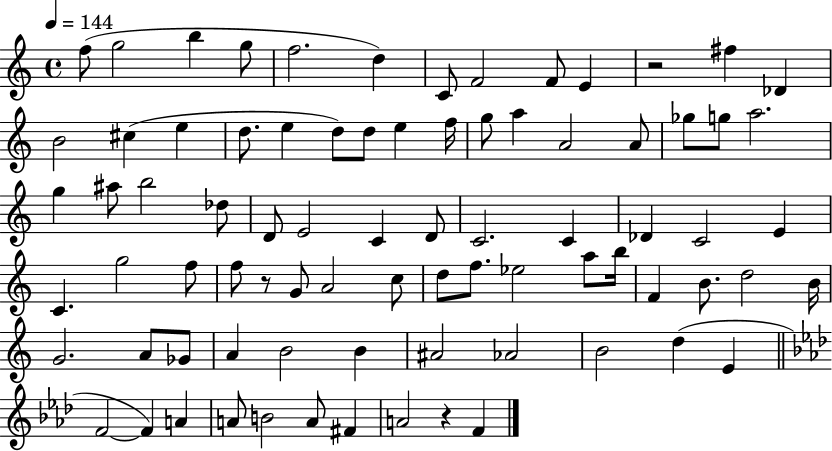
{
  \clef treble
  \time 4/4
  \defaultTimeSignature
  \key c \major
  \tempo 4 = 144
  f''8( g''2 b''4 g''8 | f''2. d''4) | c'8 f'2 f'8 e'4 | r2 fis''4 des'4 | \break b'2 cis''4( e''4 | d''8. e''4 d''8) d''8 e''4 f''16 | g''8 a''4 a'2 a'8 | ges''8 g''8 a''2. | \break g''4 ais''8 b''2 des''8 | d'8 e'2 c'4 d'8 | c'2. c'4 | des'4 c'2 e'4 | \break c'4. g''2 f''8 | f''8 r8 g'8 a'2 c''8 | d''8 f''8. ees''2 a''8 b''16 | f'4 b'8. d''2 b'16 | \break g'2. a'8 ges'8 | a'4 b'2 b'4 | ais'2 aes'2 | b'2 d''4( e'4 | \break \bar "||" \break \key aes \major f'2~ f'4) a'4 | a'8 b'2 a'8 fis'4 | a'2 r4 f'4 | \bar "|."
}